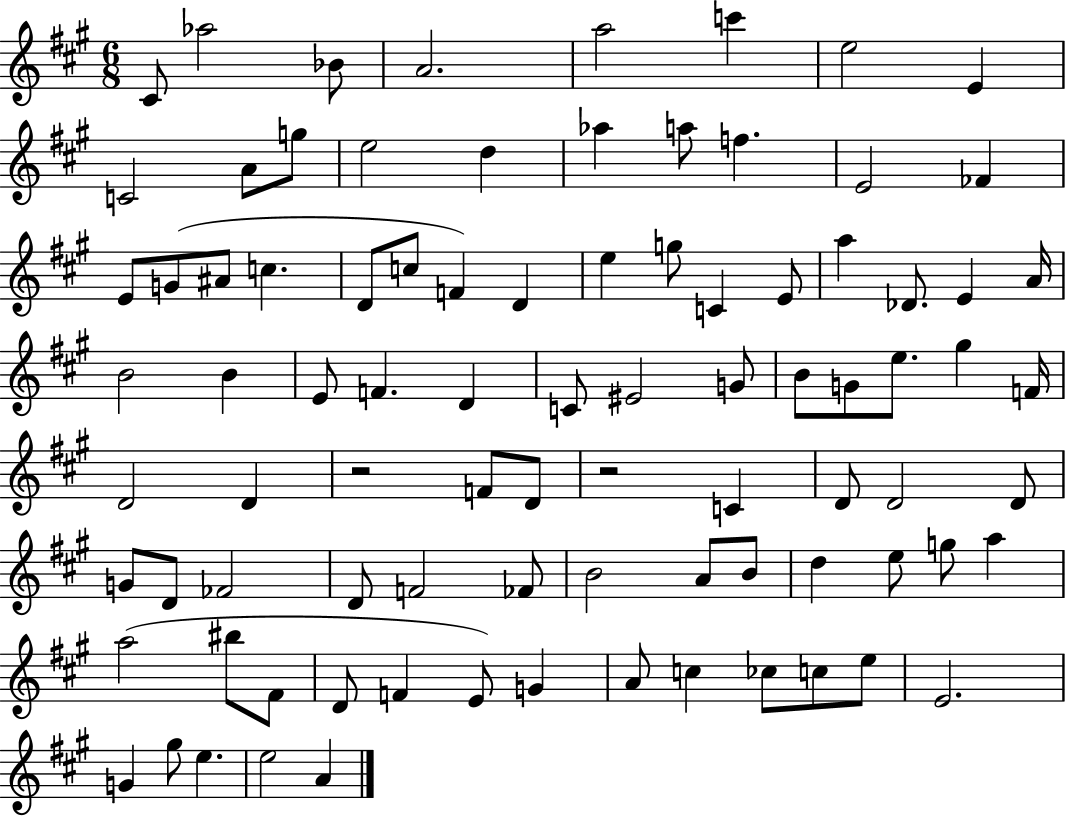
C#4/e Ab5/h Bb4/e A4/h. A5/h C6/q E5/h E4/q C4/h A4/e G5/e E5/h D5/q Ab5/q A5/e F5/q. E4/h Fb4/q E4/e G4/e A#4/e C5/q. D4/e C5/e F4/q D4/q E5/q G5/e C4/q E4/e A5/q Db4/e. E4/q A4/s B4/h B4/q E4/e F4/q. D4/q C4/e E#4/h G4/e B4/e G4/e E5/e. G#5/q F4/s D4/h D4/q R/h F4/e D4/e R/h C4/q D4/e D4/h D4/e G4/e D4/e Fb4/h D4/e F4/h Fb4/e B4/h A4/e B4/e D5/q E5/e G5/e A5/q A5/h B#5/e F#4/e D4/e F4/q E4/e G4/q A4/e C5/q Cb5/e C5/e E5/e E4/h. G4/q G#5/e E5/q. E5/h A4/q